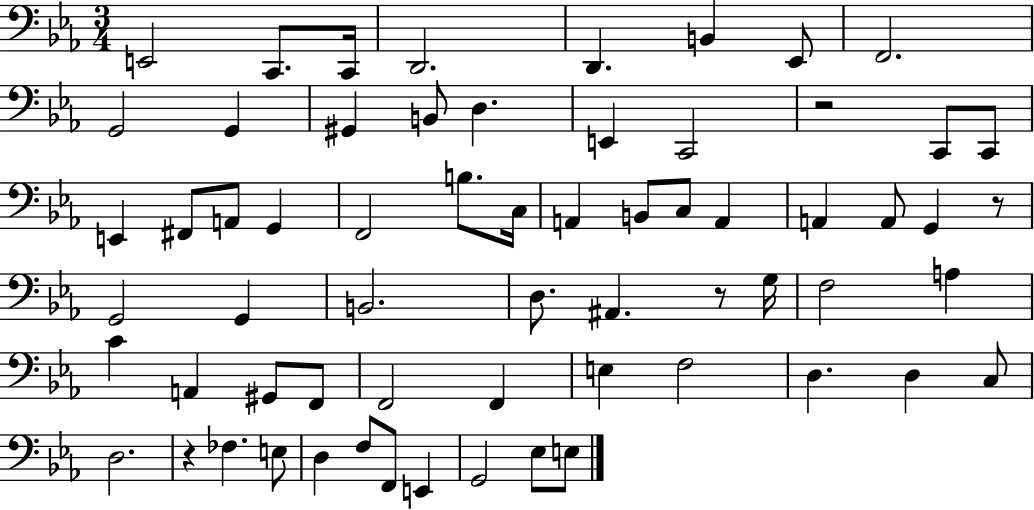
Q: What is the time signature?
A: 3/4